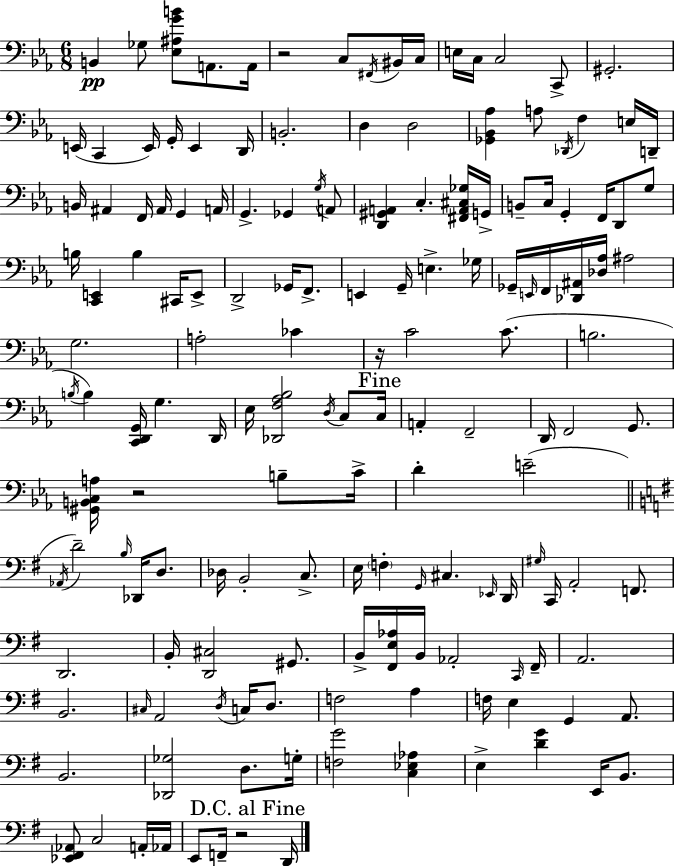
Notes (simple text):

B2/q Gb3/e [Eb3,A#3,G4,B4]/e A2/e. A2/s R/h C3/e {F#2/s} B#2/s C3/s E3/s C3/s C3/h C2/e G#2/h. E2/s C2/q E2/s G2/s E2/q D2/s B2/h. D3/q D3/h [Gb2,Bb2,Ab3]/q A3/e {Db2/s} F3/q E3/s D2/s B2/s A#2/q F2/s A#2/s G2/q A2/s G2/q. Gb2/q {G3/s} A2/e [D2,G#2,A2]/q C3/q. [F#2,A2,C#3,Gb3]/s G2/s B2/e C3/s G2/q F2/s D2/e G3/e B3/s [C2,E2]/q B3/q C#2/s E2/e D2/h Gb2/s F2/e. E2/q G2/s E3/q. Gb3/s Gb2/s {E2/s} F2/s [Db2,A#2]/s [Db3,Ab3]/s A#3/h G3/h. A3/h Cb4/q R/s C4/h C4/e. B3/h. {B3/s} B3/q [C2,D2,G2]/s G3/q. D2/s Eb3/s [Db2,F3,Ab3,Bb3]/h {D3/s} C3/e C3/s A2/q F2/h D2/s F2/h G2/e. [G#2,B2,C3,A3]/s R/h B3/e C4/s D4/q E4/h {Ab2/s} D4/h {B3/s} Db2/s D3/e. Db3/s B2/h C3/e. E3/s F3/q {G2/s} C#3/q. {Eb2/s} D2/s {G#3/s} C2/s A2/h F2/e. D2/h. B2/s [D2,C#3]/h G#2/e. B2/s [F#2,E3,Ab3]/s B2/s Ab2/h {C2/s} F#2/s A2/h. B2/h. {C#3/s} A2/h {D3/s} C3/s D3/e. F3/h A3/q F3/s E3/q G2/q A2/e. B2/h. [Db2,Gb3]/h D3/e. G3/s [F3,G4]/h [C3,Eb3,Ab3]/q E3/q [D4,G4]/q E2/s B2/e. [Eb2,F#2,Ab2]/e C3/h A2/s Ab2/s E2/e F2/s R/h D2/s